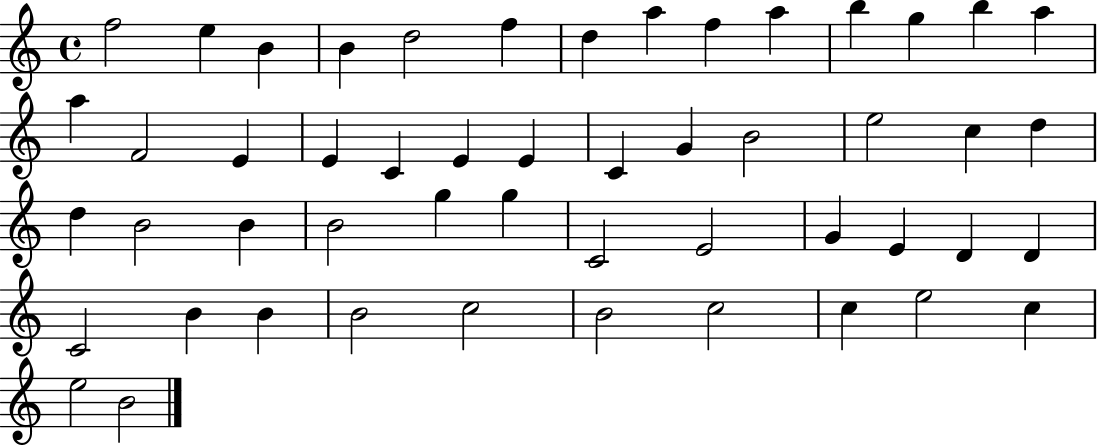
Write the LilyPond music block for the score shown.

{
  \clef treble
  \time 4/4
  \defaultTimeSignature
  \key c \major
  f''2 e''4 b'4 | b'4 d''2 f''4 | d''4 a''4 f''4 a''4 | b''4 g''4 b''4 a''4 | \break a''4 f'2 e'4 | e'4 c'4 e'4 e'4 | c'4 g'4 b'2 | e''2 c''4 d''4 | \break d''4 b'2 b'4 | b'2 g''4 g''4 | c'2 e'2 | g'4 e'4 d'4 d'4 | \break c'2 b'4 b'4 | b'2 c''2 | b'2 c''2 | c''4 e''2 c''4 | \break e''2 b'2 | \bar "|."
}